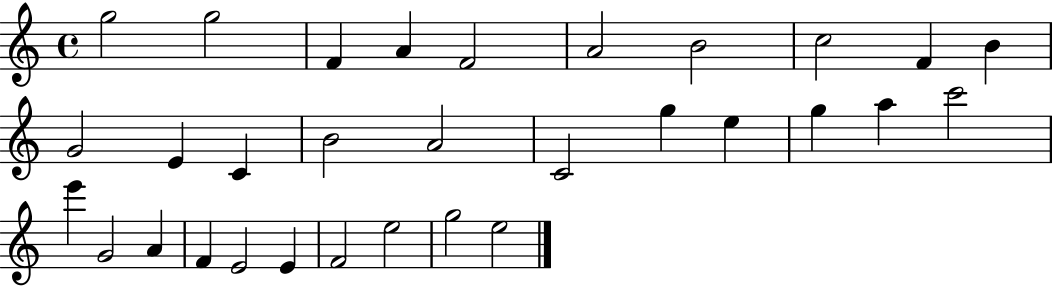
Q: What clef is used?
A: treble